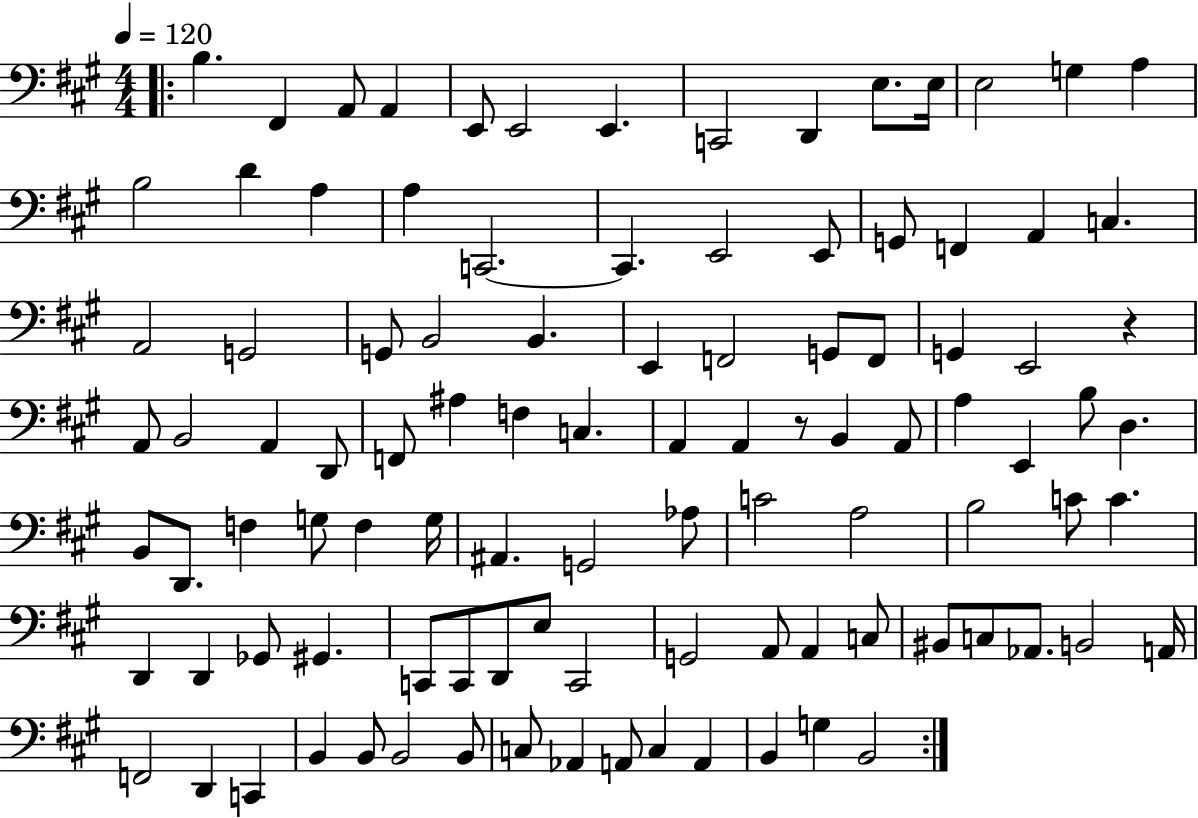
{
  \clef bass
  \numericTimeSignature
  \time 4/4
  \key a \major
  \tempo 4 = 120
  \repeat volta 2 { \bar ".|:" b4. fis,4 a,8 a,4 | e,8 e,2 e,4. | c,2 d,4 e8. e16 | e2 g4 a4 | \break b2 d'4 a4 | a4 c,2.~ | c,4. e,2 e,8 | g,8 f,4 a,4 c4. | \break a,2 g,2 | g,8 b,2 b,4. | e,4 f,2 g,8 f,8 | g,4 e,2 r4 | \break a,8 b,2 a,4 d,8 | f,8 ais4 f4 c4. | a,4 a,4 r8 b,4 a,8 | a4 e,4 b8 d4. | \break b,8 d,8. f4 g8 f4 g16 | ais,4. g,2 aes8 | c'2 a2 | b2 c'8 c'4. | \break d,4 d,4 ges,8 gis,4. | c,8 c,8 d,8 e8 c,2 | g,2 a,8 a,4 c8 | bis,8 c8 aes,8. b,2 a,16 | \break f,2 d,4 c,4 | b,4 b,8 b,2 b,8 | c8 aes,4 a,8 c4 a,4 | b,4 g4 b,2 | \break }
}